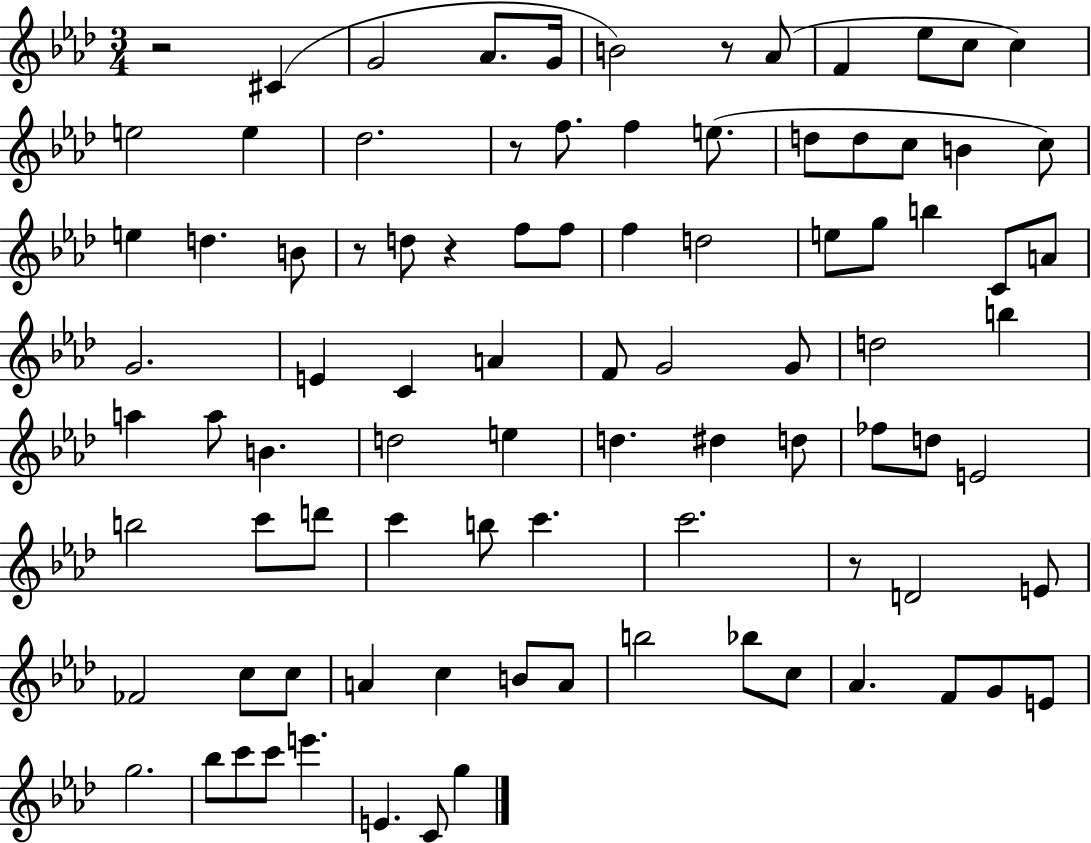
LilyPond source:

{
  \clef treble
  \numericTimeSignature
  \time 3/4
  \key aes \major
  r2 cis'4( | g'2 aes'8. g'16 | b'2) r8 aes'8( | f'4 ees''8 c''8 c''4) | \break e''2 e''4 | des''2. | r8 f''8. f''4 e''8.( | d''8 d''8 c''8 b'4 c''8) | \break e''4 d''4. b'8 | r8 d''8 r4 f''8 f''8 | f''4 d''2 | e''8 g''8 b''4 c'8 a'8 | \break g'2. | e'4 c'4 a'4 | f'8 g'2 g'8 | d''2 b''4 | \break a''4 a''8 b'4. | d''2 e''4 | d''4. dis''4 d''8 | fes''8 d''8 e'2 | \break b''2 c'''8 d'''8 | c'''4 b''8 c'''4. | c'''2. | r8 d'2 e'8 | \break fes'2 c''8 c''8 | a'4 c''4 b'8 a'8 | b''2 bes''8 c''8 | aes'4. f'8 g'8 e'8 | \break g''2. | bes''8 c'''8 c'''8 e'''4. | e'4. c'8 g''4 | \bar "|."
}